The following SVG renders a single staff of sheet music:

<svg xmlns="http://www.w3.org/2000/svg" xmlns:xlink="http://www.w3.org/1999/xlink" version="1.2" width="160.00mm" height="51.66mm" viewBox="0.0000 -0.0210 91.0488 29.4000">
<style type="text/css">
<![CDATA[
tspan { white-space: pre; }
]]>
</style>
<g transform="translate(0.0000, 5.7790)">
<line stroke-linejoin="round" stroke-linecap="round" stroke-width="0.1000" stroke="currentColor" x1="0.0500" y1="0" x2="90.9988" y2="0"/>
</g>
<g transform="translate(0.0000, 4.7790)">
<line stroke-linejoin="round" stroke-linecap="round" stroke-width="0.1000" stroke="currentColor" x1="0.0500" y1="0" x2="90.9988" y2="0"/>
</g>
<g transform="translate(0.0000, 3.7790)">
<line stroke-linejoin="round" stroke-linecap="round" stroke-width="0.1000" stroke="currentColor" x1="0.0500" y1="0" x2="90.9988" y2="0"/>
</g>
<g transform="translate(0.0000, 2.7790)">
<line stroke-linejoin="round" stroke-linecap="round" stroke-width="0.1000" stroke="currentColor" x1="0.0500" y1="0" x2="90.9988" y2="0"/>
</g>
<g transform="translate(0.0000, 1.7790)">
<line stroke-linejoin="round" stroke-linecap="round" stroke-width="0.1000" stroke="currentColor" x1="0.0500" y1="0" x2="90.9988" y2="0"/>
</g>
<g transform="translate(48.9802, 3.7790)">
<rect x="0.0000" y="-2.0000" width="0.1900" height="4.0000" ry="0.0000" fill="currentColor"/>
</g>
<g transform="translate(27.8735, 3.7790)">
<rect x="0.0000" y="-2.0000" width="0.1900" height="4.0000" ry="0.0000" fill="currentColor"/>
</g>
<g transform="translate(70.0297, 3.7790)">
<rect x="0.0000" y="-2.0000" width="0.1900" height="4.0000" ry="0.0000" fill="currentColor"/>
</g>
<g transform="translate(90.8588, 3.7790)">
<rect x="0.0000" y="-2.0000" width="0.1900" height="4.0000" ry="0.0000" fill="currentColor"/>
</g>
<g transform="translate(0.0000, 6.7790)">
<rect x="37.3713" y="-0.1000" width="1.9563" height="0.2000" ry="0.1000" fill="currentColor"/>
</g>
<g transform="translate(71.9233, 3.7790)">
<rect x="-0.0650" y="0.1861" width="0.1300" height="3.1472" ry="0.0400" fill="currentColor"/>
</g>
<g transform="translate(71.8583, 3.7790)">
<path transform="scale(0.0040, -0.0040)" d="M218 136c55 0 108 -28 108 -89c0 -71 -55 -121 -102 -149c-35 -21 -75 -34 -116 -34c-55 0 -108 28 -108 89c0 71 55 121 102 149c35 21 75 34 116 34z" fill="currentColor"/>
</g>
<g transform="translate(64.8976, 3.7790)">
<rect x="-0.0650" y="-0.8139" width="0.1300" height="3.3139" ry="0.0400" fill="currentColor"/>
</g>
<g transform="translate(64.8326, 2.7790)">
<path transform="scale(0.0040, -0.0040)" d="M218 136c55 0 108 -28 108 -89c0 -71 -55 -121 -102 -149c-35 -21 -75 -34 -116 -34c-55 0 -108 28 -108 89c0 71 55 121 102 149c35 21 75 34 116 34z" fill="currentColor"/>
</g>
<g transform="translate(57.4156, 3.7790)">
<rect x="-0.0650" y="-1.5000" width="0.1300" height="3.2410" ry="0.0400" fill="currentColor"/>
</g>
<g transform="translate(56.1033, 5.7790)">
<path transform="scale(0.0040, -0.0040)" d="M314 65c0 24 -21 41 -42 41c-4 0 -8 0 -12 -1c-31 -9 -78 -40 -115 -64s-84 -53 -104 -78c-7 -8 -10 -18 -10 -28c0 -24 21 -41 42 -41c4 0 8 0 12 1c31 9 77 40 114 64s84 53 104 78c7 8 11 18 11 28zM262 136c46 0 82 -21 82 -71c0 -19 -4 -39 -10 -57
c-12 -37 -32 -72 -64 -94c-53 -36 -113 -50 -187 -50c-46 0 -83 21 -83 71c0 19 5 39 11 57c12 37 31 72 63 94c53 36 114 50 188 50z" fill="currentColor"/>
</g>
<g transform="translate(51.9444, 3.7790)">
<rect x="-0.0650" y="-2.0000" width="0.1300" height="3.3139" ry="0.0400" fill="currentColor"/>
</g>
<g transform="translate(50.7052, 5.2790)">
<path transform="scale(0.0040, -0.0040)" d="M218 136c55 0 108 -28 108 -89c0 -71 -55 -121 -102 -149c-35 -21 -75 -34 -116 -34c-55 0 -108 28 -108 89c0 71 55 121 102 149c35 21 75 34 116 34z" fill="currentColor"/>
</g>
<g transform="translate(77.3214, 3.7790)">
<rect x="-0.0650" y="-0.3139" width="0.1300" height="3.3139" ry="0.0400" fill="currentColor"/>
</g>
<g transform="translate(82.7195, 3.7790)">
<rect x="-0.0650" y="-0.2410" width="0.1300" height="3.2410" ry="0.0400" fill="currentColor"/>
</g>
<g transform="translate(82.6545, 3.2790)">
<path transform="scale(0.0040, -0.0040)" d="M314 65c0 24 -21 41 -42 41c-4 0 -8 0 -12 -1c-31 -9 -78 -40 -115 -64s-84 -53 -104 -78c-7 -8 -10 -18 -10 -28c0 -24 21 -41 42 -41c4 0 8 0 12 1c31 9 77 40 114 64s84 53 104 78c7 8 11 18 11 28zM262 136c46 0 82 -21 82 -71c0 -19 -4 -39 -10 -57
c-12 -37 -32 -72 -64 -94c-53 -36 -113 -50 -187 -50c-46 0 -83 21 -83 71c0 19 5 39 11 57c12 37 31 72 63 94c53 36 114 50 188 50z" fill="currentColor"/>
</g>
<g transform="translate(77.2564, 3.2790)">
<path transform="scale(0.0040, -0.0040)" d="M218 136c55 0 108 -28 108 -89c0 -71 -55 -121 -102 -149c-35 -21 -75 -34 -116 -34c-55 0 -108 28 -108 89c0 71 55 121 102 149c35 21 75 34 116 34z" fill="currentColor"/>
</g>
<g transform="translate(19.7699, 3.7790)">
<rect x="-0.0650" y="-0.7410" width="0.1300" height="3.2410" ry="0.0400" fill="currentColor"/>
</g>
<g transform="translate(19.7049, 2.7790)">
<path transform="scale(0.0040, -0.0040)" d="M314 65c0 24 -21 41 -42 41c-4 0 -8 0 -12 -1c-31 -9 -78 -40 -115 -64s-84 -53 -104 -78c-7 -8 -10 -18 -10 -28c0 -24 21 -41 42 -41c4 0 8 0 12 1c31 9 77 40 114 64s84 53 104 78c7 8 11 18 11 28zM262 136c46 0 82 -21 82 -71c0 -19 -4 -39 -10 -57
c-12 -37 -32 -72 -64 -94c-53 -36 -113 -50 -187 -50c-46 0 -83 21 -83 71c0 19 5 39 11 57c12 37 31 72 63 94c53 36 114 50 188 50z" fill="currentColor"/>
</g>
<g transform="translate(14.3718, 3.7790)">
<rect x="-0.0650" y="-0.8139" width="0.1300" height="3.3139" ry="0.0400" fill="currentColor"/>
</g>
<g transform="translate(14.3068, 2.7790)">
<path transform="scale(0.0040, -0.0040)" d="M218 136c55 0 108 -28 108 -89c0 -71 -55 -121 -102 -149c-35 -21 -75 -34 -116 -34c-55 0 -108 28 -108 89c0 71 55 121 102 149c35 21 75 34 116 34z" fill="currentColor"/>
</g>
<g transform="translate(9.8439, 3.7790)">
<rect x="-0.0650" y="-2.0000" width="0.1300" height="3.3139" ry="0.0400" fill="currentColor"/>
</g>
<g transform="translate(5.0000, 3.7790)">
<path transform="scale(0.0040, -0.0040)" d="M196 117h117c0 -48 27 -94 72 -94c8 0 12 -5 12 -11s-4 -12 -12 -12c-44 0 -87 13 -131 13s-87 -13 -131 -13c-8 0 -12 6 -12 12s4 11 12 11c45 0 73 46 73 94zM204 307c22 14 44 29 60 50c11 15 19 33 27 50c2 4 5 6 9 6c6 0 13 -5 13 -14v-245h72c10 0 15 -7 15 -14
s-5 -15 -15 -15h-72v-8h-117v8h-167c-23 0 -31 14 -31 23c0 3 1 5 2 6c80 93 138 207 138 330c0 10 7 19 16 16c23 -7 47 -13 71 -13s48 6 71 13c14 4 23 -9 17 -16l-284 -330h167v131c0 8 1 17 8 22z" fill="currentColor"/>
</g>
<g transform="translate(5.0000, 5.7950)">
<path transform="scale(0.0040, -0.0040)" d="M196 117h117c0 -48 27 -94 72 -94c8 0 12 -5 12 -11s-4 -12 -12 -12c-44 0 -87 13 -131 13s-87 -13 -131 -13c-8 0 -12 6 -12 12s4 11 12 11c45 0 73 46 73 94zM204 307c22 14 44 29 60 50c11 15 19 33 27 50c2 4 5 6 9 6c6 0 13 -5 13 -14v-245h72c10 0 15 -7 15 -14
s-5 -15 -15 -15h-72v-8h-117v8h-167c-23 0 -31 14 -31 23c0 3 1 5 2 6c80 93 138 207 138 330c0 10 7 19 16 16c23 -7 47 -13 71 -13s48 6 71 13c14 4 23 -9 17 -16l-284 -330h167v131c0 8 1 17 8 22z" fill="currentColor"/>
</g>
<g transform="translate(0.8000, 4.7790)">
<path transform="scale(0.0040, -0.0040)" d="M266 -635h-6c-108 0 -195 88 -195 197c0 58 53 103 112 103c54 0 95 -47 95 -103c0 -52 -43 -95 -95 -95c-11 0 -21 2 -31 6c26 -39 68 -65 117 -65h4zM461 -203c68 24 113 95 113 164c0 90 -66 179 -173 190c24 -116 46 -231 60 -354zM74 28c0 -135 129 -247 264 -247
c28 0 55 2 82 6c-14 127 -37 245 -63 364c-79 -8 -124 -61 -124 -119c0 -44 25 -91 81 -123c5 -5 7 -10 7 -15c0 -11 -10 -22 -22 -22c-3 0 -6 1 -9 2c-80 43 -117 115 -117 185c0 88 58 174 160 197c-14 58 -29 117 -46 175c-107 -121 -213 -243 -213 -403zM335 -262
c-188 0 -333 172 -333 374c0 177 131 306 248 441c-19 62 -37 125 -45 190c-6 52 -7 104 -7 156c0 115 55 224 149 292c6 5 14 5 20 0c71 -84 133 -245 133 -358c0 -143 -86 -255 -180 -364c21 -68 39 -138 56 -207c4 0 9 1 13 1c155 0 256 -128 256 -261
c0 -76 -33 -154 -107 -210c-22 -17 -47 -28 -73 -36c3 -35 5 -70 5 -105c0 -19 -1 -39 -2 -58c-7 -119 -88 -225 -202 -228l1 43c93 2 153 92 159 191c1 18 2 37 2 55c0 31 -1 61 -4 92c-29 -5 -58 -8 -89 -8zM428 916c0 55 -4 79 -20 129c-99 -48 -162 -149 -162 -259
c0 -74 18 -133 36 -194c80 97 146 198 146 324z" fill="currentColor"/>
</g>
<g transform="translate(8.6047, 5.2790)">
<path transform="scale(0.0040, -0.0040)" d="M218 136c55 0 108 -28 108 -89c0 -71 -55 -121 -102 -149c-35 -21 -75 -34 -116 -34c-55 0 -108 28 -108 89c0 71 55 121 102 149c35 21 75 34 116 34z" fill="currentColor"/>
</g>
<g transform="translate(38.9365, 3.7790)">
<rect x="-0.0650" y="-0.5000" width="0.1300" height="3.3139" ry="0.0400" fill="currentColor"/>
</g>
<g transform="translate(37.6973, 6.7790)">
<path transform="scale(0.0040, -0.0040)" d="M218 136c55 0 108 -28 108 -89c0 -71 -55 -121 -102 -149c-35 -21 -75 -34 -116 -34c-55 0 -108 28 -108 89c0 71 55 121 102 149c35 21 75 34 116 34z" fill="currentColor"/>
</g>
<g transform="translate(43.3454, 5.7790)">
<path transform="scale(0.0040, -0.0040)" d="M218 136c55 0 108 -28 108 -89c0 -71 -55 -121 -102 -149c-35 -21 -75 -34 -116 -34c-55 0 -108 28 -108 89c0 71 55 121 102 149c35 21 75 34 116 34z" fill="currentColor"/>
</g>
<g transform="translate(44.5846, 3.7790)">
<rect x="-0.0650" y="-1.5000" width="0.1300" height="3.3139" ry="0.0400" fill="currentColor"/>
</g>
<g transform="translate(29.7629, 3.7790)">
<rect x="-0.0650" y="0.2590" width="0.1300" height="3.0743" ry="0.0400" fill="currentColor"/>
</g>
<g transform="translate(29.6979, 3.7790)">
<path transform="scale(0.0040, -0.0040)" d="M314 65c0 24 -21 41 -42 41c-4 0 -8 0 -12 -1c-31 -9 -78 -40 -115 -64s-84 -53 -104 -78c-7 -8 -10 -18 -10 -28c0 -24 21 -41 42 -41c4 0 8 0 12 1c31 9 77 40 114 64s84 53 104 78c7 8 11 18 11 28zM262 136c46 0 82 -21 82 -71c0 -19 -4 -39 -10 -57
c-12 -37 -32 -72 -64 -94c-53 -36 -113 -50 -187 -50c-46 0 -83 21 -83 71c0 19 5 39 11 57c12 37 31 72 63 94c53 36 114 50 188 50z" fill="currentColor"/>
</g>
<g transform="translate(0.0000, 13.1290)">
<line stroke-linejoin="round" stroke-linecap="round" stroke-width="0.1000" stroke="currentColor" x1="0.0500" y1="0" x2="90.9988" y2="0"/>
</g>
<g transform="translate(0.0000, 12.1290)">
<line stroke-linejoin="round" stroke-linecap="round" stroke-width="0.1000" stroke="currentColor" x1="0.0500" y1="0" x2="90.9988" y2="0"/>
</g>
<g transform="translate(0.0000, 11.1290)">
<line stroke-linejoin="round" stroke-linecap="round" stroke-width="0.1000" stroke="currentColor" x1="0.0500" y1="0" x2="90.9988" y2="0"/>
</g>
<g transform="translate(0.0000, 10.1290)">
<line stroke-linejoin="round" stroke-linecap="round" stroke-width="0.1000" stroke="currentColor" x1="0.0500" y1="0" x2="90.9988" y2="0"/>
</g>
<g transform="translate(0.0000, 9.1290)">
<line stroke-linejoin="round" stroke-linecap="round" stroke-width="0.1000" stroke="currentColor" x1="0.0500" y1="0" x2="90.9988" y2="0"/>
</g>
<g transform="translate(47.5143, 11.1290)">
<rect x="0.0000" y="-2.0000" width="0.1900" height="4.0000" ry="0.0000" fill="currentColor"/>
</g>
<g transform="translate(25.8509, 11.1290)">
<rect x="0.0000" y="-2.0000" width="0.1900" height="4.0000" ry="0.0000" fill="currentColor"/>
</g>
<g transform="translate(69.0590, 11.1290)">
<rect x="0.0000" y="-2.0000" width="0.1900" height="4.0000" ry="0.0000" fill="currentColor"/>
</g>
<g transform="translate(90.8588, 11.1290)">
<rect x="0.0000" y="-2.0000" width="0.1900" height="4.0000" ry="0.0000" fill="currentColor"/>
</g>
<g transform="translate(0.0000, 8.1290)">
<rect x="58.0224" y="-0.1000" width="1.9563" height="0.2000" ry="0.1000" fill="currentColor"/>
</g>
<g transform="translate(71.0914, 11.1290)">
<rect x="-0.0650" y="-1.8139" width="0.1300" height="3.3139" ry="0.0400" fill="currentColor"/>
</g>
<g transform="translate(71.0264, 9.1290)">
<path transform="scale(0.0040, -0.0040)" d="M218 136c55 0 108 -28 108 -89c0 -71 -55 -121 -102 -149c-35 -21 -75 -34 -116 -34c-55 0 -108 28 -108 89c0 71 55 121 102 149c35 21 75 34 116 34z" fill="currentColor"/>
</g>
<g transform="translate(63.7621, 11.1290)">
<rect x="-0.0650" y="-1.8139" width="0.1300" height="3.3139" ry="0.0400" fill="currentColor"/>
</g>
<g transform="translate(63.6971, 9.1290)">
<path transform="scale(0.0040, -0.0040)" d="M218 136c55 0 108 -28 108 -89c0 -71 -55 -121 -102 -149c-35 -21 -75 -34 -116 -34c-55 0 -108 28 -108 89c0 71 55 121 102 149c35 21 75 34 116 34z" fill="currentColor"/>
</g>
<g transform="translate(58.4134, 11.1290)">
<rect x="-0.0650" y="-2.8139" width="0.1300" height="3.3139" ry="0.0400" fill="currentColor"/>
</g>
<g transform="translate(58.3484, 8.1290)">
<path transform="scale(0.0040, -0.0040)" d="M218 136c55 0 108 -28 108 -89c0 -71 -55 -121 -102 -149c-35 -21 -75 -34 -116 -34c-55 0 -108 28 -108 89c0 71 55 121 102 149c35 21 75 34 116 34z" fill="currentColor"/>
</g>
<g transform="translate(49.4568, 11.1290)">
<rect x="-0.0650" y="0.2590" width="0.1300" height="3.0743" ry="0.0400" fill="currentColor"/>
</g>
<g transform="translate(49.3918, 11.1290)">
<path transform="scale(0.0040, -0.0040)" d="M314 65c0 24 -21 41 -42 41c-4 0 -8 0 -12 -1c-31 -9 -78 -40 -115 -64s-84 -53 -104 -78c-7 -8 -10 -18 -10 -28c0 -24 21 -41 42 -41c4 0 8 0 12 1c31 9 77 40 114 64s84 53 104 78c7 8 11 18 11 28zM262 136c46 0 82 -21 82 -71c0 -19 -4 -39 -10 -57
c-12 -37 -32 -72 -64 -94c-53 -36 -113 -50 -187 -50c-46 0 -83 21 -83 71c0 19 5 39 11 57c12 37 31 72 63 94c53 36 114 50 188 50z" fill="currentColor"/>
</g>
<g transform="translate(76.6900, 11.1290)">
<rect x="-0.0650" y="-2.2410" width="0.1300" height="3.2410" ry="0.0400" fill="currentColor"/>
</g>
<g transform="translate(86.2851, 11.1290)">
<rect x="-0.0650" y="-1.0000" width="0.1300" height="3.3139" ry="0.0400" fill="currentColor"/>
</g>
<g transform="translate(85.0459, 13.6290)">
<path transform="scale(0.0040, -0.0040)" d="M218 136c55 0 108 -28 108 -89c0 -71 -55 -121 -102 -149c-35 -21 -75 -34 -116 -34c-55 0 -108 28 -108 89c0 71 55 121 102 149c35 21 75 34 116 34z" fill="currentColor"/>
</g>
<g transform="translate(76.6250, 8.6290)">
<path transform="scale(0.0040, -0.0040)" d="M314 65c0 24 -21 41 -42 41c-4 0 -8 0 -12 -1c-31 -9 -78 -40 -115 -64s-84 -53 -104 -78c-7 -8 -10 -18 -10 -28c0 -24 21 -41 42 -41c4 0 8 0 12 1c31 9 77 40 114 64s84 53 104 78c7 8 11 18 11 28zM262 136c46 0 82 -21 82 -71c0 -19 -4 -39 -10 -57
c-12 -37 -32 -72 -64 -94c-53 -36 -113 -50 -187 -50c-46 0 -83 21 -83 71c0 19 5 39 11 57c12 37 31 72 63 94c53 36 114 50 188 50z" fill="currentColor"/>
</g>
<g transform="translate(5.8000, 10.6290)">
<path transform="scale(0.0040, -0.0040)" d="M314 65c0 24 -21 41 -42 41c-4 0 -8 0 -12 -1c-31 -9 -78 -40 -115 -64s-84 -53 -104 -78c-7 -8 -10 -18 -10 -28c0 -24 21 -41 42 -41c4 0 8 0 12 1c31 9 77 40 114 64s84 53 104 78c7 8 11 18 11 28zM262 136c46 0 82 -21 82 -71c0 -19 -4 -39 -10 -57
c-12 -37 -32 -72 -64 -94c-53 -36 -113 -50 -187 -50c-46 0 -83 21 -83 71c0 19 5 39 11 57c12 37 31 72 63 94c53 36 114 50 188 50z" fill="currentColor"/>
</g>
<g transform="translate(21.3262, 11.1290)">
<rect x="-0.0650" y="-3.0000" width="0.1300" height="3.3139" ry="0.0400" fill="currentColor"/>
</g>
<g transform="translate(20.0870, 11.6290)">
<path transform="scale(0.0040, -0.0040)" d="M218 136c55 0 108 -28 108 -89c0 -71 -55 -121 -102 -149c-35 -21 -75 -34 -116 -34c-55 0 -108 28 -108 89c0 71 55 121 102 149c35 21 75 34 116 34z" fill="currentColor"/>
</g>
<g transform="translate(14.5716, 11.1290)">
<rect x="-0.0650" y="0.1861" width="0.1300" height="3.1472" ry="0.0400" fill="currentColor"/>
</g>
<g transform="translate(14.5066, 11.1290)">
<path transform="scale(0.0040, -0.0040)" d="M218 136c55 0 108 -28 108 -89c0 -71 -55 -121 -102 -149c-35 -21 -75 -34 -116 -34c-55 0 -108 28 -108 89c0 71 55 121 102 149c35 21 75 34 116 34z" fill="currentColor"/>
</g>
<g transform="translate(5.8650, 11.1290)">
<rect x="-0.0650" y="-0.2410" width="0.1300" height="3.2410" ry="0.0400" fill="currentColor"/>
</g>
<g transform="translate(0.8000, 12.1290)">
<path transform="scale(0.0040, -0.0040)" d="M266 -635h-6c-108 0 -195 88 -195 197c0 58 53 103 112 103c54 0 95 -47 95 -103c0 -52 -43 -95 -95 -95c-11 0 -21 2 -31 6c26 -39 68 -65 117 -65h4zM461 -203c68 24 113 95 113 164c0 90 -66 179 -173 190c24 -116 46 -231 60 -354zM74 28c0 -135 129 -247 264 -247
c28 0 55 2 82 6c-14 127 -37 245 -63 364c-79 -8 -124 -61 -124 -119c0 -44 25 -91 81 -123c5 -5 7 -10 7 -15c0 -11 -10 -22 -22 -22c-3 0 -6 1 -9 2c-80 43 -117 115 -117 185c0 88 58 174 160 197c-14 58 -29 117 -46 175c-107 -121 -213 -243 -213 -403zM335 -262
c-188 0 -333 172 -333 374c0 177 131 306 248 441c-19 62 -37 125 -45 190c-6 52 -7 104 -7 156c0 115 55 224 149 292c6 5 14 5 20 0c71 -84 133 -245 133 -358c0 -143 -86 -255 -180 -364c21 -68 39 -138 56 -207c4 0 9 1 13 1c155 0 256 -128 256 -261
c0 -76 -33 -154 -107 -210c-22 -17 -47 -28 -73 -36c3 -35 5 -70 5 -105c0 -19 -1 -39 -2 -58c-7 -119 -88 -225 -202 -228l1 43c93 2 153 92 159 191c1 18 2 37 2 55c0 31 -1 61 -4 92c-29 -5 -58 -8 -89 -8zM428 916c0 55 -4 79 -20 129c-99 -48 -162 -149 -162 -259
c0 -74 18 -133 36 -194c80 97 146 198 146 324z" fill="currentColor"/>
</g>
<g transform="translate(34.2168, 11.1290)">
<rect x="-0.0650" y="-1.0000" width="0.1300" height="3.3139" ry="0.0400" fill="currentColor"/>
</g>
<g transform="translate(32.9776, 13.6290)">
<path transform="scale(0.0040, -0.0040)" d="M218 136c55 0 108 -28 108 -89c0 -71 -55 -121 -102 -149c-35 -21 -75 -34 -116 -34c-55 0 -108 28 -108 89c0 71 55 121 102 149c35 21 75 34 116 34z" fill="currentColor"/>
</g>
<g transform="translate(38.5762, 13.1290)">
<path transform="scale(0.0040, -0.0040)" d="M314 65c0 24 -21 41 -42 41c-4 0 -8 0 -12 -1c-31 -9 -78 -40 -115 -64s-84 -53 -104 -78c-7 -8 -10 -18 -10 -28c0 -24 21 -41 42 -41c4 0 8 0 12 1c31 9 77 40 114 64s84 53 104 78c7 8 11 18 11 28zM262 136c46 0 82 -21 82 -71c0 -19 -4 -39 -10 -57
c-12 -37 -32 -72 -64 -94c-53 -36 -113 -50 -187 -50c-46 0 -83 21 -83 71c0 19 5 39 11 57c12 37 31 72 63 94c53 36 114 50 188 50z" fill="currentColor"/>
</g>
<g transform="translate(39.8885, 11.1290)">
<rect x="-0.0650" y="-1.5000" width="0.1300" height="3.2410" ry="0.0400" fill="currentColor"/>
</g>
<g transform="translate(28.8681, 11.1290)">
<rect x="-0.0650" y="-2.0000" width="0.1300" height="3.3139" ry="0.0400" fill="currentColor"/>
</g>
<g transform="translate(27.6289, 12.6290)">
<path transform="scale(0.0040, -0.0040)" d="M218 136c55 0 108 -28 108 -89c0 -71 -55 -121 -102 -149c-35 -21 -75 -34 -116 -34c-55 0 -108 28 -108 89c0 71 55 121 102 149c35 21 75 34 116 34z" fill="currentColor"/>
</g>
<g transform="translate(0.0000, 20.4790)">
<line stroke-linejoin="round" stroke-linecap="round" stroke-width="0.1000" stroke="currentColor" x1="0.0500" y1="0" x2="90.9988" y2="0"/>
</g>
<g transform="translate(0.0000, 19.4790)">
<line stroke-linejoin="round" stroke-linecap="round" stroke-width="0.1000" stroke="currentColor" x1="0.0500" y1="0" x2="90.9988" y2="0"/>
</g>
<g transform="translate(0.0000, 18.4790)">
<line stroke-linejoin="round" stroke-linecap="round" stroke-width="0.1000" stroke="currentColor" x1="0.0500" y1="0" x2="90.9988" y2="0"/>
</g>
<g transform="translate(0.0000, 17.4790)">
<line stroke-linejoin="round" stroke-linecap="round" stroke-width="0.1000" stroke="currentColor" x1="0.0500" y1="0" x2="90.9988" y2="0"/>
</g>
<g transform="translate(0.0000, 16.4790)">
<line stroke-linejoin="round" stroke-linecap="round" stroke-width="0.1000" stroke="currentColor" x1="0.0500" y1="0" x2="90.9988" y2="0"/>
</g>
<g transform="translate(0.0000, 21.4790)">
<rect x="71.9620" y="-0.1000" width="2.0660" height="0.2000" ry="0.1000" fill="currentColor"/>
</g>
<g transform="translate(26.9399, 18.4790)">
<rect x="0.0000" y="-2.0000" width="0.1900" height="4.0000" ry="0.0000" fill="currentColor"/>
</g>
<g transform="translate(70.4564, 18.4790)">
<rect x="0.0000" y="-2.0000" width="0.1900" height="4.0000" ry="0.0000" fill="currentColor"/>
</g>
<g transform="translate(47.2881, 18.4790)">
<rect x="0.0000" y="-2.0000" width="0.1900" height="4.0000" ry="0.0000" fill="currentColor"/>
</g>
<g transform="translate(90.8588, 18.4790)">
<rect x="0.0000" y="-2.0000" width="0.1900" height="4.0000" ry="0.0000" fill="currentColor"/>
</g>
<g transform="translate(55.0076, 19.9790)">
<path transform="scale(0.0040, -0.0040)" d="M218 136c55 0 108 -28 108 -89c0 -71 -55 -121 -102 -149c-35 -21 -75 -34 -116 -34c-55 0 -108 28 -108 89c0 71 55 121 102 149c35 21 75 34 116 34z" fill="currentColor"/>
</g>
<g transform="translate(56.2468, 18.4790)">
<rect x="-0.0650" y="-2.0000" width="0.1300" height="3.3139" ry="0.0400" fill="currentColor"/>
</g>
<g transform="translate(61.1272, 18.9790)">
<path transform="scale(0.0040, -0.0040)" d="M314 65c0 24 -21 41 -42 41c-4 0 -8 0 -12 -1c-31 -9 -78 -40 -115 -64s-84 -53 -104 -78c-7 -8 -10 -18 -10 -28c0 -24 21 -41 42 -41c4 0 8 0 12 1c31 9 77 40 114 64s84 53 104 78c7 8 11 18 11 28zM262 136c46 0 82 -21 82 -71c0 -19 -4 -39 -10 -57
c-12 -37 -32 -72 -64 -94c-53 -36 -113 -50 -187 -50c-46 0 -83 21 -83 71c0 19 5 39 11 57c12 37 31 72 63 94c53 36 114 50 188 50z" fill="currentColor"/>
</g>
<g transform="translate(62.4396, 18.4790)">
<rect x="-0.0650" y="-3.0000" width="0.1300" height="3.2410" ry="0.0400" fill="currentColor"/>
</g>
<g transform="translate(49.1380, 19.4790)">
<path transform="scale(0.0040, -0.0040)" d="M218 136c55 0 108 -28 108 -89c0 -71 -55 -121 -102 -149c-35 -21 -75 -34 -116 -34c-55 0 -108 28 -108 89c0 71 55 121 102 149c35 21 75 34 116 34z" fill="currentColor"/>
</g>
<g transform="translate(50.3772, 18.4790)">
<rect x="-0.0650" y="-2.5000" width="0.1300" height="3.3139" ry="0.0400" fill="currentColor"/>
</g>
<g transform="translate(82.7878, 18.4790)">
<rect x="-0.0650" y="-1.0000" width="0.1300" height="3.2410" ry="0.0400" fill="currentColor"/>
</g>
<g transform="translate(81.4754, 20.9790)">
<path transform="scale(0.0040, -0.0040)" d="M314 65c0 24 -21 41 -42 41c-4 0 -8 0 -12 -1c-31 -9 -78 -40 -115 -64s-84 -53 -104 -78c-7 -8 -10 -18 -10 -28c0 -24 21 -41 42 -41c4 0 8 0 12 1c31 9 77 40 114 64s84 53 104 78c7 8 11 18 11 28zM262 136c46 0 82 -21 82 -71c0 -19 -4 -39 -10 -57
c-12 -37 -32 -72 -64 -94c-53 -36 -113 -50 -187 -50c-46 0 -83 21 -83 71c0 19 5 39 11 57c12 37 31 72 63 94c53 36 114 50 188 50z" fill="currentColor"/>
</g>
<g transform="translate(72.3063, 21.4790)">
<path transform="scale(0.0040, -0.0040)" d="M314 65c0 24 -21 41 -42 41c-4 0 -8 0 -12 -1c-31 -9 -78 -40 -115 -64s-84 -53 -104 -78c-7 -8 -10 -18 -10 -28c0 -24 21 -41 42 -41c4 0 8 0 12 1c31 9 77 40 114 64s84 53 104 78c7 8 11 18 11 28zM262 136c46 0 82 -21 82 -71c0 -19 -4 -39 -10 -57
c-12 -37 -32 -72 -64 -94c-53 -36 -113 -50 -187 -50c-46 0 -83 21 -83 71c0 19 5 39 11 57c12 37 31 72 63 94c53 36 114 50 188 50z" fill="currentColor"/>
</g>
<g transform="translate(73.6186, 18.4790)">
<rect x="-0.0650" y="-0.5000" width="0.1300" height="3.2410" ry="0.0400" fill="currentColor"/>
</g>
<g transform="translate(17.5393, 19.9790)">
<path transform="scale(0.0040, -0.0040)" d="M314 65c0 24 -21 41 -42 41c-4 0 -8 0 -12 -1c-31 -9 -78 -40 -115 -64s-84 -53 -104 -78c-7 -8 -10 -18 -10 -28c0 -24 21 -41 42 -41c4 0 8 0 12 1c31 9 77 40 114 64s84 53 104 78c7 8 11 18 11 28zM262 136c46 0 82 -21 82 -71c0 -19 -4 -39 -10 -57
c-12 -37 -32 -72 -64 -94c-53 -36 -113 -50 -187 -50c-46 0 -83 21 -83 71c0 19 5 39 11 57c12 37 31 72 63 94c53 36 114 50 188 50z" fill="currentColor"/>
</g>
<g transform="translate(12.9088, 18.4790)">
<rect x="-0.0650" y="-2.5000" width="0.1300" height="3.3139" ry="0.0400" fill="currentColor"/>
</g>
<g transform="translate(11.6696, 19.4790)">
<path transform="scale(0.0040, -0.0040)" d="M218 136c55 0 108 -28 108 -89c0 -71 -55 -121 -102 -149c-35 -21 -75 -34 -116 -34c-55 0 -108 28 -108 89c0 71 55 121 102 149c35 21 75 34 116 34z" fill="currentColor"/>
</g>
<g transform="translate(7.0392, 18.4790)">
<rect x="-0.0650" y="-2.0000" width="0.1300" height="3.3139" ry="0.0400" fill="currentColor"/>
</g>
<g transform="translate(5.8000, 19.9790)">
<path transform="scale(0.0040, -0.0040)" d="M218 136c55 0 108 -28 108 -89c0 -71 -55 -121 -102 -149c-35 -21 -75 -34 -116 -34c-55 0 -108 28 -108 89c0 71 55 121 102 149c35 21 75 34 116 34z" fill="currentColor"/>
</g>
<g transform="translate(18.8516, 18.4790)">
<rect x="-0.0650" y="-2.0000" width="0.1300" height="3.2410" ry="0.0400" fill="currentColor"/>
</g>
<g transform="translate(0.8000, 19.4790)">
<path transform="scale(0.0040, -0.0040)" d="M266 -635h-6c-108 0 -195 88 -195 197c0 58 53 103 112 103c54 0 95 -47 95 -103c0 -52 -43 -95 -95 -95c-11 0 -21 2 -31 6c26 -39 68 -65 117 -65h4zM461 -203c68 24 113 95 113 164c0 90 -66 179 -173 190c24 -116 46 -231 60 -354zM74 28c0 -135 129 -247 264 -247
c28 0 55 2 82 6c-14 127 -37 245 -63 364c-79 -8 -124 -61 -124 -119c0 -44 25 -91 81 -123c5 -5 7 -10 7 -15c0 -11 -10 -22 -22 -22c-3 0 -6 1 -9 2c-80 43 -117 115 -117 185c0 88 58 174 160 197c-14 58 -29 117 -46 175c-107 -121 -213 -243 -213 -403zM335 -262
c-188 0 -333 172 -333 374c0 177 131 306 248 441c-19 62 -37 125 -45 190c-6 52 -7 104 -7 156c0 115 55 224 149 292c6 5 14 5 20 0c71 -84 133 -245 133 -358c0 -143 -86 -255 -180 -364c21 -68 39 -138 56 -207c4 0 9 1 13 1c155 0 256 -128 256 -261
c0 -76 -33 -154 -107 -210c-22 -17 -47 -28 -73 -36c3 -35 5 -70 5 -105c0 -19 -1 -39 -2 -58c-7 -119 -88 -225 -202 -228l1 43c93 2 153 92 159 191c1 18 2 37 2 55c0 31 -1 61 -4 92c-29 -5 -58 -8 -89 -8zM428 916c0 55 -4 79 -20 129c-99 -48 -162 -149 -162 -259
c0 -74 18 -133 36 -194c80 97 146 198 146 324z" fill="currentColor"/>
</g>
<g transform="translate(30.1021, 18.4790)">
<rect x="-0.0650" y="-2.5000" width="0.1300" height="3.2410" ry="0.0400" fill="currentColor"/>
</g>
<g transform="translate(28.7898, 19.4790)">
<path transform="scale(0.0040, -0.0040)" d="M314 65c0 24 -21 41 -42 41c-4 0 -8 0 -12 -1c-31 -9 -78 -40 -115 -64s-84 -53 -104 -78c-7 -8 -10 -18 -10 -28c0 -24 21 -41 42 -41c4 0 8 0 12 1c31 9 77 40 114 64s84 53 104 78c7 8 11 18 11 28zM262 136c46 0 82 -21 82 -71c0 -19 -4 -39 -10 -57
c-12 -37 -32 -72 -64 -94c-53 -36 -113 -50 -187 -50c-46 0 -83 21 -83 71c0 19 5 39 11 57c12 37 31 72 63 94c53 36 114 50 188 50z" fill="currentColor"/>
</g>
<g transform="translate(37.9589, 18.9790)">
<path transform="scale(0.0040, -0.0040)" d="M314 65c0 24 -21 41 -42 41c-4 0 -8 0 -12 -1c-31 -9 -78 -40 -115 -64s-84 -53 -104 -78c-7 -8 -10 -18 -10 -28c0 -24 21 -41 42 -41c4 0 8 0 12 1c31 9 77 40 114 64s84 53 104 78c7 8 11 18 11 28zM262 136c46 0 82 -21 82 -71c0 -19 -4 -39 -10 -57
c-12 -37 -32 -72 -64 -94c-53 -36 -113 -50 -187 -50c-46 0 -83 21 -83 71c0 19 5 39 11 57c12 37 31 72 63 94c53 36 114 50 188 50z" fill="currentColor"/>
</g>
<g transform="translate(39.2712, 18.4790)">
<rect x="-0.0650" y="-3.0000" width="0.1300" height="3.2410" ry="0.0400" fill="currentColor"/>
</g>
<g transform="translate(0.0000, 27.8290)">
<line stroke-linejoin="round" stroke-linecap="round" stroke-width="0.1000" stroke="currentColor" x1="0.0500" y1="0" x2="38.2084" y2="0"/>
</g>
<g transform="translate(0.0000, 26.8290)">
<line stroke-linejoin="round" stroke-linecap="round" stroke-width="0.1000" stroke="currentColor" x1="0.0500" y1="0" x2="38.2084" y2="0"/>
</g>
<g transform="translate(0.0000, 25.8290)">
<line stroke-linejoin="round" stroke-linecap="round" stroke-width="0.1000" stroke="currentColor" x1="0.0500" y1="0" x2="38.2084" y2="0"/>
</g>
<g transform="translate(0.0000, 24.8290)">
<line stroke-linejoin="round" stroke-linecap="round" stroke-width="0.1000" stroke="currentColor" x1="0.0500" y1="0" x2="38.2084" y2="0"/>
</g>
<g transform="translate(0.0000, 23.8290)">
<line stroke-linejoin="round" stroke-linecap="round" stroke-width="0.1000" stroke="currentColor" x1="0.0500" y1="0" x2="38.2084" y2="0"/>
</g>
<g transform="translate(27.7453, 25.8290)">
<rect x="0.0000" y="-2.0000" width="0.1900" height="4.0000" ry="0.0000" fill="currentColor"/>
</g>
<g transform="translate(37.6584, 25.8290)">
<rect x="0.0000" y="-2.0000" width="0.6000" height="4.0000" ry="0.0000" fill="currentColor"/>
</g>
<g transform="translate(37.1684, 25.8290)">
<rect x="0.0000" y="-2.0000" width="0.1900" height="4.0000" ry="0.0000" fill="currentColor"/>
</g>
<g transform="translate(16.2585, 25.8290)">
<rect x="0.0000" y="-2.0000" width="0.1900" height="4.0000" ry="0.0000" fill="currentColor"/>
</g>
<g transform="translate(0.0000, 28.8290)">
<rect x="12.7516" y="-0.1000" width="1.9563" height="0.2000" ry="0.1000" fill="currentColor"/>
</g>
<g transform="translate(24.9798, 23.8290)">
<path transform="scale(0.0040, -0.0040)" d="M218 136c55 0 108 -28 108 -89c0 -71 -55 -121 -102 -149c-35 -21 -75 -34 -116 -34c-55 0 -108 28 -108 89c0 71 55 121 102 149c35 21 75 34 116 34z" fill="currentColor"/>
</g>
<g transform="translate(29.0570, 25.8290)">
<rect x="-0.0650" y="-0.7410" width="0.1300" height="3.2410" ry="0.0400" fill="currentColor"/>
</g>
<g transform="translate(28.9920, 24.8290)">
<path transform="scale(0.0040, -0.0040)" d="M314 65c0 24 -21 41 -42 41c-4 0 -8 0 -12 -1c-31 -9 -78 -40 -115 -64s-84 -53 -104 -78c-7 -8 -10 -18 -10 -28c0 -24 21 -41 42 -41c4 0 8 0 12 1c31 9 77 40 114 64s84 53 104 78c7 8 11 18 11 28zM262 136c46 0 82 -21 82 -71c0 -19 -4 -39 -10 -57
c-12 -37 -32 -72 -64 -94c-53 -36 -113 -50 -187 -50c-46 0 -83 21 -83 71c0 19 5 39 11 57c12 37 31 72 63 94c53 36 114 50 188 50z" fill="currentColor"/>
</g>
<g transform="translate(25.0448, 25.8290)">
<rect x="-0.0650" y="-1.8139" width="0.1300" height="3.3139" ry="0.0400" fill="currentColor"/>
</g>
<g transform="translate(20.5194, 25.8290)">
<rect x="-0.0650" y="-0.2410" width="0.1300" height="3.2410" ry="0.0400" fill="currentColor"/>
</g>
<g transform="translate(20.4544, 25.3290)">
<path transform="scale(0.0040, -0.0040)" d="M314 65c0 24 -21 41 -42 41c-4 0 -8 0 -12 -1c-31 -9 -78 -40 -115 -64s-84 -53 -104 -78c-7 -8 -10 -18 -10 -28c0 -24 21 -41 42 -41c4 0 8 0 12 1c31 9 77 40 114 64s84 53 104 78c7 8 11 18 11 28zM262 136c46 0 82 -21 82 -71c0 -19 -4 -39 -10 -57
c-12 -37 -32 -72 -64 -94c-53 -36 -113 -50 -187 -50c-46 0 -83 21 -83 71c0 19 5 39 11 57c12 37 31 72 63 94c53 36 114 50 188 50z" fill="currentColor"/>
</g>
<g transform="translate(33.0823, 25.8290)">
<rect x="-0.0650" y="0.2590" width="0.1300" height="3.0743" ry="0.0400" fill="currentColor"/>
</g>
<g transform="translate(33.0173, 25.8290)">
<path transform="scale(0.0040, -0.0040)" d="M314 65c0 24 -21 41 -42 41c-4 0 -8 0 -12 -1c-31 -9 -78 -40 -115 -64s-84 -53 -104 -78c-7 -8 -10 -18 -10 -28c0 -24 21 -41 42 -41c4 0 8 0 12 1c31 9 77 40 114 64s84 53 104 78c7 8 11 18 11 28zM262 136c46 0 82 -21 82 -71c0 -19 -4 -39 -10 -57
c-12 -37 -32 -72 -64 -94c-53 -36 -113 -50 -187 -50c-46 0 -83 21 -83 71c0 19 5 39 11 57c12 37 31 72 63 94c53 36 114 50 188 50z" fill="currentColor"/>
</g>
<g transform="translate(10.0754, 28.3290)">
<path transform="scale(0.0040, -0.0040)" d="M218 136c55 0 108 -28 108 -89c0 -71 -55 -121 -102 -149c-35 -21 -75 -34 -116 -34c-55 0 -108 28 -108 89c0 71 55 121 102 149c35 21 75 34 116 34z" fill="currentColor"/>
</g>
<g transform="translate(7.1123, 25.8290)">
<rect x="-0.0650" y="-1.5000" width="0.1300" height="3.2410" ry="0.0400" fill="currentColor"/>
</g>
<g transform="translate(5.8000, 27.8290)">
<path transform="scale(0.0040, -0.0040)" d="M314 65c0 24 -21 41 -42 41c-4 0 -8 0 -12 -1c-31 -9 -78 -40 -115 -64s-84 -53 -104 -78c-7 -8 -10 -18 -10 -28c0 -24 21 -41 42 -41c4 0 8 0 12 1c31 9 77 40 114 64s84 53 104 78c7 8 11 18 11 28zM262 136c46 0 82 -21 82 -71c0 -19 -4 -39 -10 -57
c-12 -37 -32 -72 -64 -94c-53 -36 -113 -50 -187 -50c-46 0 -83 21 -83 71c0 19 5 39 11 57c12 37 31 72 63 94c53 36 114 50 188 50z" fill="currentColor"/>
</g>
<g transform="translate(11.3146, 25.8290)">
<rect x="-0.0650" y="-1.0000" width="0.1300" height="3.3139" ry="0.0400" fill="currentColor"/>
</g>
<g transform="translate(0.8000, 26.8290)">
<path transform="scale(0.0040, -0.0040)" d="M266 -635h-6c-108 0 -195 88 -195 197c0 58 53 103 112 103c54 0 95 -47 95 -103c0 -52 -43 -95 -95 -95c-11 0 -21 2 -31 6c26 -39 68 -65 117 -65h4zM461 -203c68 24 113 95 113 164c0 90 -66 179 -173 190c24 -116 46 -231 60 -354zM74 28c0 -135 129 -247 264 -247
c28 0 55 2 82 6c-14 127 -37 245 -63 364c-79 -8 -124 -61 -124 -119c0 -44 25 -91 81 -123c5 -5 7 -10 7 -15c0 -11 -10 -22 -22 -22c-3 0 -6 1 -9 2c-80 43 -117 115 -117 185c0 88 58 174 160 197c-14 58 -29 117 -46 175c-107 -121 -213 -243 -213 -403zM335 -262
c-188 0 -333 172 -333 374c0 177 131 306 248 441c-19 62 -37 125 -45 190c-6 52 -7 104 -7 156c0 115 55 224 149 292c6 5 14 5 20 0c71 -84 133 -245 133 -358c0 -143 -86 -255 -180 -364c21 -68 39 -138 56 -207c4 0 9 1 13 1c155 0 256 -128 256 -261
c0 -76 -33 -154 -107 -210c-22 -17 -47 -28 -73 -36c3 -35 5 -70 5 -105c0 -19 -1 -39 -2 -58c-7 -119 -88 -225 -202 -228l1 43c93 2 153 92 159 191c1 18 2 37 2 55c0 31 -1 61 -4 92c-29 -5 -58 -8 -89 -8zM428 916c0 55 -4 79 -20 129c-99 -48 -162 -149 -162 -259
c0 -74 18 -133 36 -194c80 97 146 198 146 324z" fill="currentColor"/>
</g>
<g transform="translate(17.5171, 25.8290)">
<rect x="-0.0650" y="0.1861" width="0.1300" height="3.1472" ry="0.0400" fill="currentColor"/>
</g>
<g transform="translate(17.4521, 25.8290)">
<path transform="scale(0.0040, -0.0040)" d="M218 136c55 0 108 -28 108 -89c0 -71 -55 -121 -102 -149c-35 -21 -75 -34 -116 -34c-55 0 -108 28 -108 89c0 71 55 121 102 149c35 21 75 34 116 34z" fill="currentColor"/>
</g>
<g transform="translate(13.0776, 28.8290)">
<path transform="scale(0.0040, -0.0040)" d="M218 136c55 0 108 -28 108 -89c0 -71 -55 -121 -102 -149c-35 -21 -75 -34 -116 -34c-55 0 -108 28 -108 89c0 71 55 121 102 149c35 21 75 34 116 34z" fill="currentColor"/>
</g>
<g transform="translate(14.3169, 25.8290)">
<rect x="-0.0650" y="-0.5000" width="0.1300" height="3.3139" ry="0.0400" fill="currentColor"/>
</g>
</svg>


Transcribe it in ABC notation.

X:1
T:
M:4/4
L:1/8
K:C
F2 d2 d4 | B4 C2 E2 | F2 E4 d2 | B2 c2 c4 |
c4 B2 A2 | F2 D2 E4 | B4 a2 f2 | f2 g4 D2 |
F2 G2 F4 | G4 A4 | G2 F2 A4 | C4 D4 |
E4 D2 C2 | B2 c4 f2 | d4 B4 |]